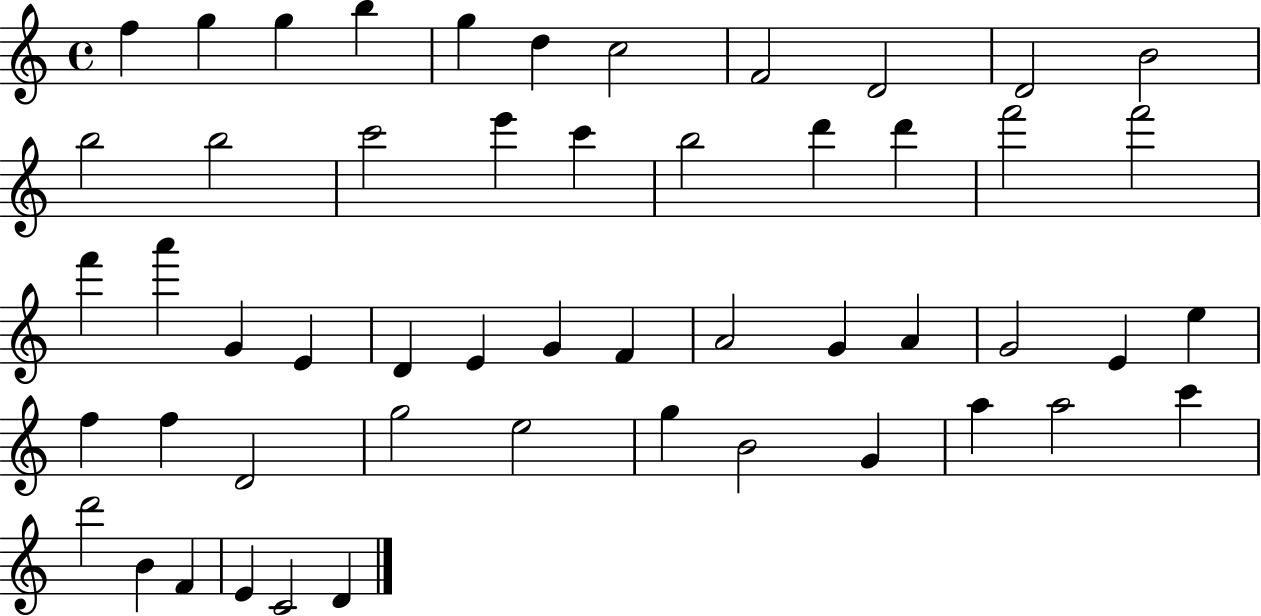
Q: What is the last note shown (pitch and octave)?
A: D4